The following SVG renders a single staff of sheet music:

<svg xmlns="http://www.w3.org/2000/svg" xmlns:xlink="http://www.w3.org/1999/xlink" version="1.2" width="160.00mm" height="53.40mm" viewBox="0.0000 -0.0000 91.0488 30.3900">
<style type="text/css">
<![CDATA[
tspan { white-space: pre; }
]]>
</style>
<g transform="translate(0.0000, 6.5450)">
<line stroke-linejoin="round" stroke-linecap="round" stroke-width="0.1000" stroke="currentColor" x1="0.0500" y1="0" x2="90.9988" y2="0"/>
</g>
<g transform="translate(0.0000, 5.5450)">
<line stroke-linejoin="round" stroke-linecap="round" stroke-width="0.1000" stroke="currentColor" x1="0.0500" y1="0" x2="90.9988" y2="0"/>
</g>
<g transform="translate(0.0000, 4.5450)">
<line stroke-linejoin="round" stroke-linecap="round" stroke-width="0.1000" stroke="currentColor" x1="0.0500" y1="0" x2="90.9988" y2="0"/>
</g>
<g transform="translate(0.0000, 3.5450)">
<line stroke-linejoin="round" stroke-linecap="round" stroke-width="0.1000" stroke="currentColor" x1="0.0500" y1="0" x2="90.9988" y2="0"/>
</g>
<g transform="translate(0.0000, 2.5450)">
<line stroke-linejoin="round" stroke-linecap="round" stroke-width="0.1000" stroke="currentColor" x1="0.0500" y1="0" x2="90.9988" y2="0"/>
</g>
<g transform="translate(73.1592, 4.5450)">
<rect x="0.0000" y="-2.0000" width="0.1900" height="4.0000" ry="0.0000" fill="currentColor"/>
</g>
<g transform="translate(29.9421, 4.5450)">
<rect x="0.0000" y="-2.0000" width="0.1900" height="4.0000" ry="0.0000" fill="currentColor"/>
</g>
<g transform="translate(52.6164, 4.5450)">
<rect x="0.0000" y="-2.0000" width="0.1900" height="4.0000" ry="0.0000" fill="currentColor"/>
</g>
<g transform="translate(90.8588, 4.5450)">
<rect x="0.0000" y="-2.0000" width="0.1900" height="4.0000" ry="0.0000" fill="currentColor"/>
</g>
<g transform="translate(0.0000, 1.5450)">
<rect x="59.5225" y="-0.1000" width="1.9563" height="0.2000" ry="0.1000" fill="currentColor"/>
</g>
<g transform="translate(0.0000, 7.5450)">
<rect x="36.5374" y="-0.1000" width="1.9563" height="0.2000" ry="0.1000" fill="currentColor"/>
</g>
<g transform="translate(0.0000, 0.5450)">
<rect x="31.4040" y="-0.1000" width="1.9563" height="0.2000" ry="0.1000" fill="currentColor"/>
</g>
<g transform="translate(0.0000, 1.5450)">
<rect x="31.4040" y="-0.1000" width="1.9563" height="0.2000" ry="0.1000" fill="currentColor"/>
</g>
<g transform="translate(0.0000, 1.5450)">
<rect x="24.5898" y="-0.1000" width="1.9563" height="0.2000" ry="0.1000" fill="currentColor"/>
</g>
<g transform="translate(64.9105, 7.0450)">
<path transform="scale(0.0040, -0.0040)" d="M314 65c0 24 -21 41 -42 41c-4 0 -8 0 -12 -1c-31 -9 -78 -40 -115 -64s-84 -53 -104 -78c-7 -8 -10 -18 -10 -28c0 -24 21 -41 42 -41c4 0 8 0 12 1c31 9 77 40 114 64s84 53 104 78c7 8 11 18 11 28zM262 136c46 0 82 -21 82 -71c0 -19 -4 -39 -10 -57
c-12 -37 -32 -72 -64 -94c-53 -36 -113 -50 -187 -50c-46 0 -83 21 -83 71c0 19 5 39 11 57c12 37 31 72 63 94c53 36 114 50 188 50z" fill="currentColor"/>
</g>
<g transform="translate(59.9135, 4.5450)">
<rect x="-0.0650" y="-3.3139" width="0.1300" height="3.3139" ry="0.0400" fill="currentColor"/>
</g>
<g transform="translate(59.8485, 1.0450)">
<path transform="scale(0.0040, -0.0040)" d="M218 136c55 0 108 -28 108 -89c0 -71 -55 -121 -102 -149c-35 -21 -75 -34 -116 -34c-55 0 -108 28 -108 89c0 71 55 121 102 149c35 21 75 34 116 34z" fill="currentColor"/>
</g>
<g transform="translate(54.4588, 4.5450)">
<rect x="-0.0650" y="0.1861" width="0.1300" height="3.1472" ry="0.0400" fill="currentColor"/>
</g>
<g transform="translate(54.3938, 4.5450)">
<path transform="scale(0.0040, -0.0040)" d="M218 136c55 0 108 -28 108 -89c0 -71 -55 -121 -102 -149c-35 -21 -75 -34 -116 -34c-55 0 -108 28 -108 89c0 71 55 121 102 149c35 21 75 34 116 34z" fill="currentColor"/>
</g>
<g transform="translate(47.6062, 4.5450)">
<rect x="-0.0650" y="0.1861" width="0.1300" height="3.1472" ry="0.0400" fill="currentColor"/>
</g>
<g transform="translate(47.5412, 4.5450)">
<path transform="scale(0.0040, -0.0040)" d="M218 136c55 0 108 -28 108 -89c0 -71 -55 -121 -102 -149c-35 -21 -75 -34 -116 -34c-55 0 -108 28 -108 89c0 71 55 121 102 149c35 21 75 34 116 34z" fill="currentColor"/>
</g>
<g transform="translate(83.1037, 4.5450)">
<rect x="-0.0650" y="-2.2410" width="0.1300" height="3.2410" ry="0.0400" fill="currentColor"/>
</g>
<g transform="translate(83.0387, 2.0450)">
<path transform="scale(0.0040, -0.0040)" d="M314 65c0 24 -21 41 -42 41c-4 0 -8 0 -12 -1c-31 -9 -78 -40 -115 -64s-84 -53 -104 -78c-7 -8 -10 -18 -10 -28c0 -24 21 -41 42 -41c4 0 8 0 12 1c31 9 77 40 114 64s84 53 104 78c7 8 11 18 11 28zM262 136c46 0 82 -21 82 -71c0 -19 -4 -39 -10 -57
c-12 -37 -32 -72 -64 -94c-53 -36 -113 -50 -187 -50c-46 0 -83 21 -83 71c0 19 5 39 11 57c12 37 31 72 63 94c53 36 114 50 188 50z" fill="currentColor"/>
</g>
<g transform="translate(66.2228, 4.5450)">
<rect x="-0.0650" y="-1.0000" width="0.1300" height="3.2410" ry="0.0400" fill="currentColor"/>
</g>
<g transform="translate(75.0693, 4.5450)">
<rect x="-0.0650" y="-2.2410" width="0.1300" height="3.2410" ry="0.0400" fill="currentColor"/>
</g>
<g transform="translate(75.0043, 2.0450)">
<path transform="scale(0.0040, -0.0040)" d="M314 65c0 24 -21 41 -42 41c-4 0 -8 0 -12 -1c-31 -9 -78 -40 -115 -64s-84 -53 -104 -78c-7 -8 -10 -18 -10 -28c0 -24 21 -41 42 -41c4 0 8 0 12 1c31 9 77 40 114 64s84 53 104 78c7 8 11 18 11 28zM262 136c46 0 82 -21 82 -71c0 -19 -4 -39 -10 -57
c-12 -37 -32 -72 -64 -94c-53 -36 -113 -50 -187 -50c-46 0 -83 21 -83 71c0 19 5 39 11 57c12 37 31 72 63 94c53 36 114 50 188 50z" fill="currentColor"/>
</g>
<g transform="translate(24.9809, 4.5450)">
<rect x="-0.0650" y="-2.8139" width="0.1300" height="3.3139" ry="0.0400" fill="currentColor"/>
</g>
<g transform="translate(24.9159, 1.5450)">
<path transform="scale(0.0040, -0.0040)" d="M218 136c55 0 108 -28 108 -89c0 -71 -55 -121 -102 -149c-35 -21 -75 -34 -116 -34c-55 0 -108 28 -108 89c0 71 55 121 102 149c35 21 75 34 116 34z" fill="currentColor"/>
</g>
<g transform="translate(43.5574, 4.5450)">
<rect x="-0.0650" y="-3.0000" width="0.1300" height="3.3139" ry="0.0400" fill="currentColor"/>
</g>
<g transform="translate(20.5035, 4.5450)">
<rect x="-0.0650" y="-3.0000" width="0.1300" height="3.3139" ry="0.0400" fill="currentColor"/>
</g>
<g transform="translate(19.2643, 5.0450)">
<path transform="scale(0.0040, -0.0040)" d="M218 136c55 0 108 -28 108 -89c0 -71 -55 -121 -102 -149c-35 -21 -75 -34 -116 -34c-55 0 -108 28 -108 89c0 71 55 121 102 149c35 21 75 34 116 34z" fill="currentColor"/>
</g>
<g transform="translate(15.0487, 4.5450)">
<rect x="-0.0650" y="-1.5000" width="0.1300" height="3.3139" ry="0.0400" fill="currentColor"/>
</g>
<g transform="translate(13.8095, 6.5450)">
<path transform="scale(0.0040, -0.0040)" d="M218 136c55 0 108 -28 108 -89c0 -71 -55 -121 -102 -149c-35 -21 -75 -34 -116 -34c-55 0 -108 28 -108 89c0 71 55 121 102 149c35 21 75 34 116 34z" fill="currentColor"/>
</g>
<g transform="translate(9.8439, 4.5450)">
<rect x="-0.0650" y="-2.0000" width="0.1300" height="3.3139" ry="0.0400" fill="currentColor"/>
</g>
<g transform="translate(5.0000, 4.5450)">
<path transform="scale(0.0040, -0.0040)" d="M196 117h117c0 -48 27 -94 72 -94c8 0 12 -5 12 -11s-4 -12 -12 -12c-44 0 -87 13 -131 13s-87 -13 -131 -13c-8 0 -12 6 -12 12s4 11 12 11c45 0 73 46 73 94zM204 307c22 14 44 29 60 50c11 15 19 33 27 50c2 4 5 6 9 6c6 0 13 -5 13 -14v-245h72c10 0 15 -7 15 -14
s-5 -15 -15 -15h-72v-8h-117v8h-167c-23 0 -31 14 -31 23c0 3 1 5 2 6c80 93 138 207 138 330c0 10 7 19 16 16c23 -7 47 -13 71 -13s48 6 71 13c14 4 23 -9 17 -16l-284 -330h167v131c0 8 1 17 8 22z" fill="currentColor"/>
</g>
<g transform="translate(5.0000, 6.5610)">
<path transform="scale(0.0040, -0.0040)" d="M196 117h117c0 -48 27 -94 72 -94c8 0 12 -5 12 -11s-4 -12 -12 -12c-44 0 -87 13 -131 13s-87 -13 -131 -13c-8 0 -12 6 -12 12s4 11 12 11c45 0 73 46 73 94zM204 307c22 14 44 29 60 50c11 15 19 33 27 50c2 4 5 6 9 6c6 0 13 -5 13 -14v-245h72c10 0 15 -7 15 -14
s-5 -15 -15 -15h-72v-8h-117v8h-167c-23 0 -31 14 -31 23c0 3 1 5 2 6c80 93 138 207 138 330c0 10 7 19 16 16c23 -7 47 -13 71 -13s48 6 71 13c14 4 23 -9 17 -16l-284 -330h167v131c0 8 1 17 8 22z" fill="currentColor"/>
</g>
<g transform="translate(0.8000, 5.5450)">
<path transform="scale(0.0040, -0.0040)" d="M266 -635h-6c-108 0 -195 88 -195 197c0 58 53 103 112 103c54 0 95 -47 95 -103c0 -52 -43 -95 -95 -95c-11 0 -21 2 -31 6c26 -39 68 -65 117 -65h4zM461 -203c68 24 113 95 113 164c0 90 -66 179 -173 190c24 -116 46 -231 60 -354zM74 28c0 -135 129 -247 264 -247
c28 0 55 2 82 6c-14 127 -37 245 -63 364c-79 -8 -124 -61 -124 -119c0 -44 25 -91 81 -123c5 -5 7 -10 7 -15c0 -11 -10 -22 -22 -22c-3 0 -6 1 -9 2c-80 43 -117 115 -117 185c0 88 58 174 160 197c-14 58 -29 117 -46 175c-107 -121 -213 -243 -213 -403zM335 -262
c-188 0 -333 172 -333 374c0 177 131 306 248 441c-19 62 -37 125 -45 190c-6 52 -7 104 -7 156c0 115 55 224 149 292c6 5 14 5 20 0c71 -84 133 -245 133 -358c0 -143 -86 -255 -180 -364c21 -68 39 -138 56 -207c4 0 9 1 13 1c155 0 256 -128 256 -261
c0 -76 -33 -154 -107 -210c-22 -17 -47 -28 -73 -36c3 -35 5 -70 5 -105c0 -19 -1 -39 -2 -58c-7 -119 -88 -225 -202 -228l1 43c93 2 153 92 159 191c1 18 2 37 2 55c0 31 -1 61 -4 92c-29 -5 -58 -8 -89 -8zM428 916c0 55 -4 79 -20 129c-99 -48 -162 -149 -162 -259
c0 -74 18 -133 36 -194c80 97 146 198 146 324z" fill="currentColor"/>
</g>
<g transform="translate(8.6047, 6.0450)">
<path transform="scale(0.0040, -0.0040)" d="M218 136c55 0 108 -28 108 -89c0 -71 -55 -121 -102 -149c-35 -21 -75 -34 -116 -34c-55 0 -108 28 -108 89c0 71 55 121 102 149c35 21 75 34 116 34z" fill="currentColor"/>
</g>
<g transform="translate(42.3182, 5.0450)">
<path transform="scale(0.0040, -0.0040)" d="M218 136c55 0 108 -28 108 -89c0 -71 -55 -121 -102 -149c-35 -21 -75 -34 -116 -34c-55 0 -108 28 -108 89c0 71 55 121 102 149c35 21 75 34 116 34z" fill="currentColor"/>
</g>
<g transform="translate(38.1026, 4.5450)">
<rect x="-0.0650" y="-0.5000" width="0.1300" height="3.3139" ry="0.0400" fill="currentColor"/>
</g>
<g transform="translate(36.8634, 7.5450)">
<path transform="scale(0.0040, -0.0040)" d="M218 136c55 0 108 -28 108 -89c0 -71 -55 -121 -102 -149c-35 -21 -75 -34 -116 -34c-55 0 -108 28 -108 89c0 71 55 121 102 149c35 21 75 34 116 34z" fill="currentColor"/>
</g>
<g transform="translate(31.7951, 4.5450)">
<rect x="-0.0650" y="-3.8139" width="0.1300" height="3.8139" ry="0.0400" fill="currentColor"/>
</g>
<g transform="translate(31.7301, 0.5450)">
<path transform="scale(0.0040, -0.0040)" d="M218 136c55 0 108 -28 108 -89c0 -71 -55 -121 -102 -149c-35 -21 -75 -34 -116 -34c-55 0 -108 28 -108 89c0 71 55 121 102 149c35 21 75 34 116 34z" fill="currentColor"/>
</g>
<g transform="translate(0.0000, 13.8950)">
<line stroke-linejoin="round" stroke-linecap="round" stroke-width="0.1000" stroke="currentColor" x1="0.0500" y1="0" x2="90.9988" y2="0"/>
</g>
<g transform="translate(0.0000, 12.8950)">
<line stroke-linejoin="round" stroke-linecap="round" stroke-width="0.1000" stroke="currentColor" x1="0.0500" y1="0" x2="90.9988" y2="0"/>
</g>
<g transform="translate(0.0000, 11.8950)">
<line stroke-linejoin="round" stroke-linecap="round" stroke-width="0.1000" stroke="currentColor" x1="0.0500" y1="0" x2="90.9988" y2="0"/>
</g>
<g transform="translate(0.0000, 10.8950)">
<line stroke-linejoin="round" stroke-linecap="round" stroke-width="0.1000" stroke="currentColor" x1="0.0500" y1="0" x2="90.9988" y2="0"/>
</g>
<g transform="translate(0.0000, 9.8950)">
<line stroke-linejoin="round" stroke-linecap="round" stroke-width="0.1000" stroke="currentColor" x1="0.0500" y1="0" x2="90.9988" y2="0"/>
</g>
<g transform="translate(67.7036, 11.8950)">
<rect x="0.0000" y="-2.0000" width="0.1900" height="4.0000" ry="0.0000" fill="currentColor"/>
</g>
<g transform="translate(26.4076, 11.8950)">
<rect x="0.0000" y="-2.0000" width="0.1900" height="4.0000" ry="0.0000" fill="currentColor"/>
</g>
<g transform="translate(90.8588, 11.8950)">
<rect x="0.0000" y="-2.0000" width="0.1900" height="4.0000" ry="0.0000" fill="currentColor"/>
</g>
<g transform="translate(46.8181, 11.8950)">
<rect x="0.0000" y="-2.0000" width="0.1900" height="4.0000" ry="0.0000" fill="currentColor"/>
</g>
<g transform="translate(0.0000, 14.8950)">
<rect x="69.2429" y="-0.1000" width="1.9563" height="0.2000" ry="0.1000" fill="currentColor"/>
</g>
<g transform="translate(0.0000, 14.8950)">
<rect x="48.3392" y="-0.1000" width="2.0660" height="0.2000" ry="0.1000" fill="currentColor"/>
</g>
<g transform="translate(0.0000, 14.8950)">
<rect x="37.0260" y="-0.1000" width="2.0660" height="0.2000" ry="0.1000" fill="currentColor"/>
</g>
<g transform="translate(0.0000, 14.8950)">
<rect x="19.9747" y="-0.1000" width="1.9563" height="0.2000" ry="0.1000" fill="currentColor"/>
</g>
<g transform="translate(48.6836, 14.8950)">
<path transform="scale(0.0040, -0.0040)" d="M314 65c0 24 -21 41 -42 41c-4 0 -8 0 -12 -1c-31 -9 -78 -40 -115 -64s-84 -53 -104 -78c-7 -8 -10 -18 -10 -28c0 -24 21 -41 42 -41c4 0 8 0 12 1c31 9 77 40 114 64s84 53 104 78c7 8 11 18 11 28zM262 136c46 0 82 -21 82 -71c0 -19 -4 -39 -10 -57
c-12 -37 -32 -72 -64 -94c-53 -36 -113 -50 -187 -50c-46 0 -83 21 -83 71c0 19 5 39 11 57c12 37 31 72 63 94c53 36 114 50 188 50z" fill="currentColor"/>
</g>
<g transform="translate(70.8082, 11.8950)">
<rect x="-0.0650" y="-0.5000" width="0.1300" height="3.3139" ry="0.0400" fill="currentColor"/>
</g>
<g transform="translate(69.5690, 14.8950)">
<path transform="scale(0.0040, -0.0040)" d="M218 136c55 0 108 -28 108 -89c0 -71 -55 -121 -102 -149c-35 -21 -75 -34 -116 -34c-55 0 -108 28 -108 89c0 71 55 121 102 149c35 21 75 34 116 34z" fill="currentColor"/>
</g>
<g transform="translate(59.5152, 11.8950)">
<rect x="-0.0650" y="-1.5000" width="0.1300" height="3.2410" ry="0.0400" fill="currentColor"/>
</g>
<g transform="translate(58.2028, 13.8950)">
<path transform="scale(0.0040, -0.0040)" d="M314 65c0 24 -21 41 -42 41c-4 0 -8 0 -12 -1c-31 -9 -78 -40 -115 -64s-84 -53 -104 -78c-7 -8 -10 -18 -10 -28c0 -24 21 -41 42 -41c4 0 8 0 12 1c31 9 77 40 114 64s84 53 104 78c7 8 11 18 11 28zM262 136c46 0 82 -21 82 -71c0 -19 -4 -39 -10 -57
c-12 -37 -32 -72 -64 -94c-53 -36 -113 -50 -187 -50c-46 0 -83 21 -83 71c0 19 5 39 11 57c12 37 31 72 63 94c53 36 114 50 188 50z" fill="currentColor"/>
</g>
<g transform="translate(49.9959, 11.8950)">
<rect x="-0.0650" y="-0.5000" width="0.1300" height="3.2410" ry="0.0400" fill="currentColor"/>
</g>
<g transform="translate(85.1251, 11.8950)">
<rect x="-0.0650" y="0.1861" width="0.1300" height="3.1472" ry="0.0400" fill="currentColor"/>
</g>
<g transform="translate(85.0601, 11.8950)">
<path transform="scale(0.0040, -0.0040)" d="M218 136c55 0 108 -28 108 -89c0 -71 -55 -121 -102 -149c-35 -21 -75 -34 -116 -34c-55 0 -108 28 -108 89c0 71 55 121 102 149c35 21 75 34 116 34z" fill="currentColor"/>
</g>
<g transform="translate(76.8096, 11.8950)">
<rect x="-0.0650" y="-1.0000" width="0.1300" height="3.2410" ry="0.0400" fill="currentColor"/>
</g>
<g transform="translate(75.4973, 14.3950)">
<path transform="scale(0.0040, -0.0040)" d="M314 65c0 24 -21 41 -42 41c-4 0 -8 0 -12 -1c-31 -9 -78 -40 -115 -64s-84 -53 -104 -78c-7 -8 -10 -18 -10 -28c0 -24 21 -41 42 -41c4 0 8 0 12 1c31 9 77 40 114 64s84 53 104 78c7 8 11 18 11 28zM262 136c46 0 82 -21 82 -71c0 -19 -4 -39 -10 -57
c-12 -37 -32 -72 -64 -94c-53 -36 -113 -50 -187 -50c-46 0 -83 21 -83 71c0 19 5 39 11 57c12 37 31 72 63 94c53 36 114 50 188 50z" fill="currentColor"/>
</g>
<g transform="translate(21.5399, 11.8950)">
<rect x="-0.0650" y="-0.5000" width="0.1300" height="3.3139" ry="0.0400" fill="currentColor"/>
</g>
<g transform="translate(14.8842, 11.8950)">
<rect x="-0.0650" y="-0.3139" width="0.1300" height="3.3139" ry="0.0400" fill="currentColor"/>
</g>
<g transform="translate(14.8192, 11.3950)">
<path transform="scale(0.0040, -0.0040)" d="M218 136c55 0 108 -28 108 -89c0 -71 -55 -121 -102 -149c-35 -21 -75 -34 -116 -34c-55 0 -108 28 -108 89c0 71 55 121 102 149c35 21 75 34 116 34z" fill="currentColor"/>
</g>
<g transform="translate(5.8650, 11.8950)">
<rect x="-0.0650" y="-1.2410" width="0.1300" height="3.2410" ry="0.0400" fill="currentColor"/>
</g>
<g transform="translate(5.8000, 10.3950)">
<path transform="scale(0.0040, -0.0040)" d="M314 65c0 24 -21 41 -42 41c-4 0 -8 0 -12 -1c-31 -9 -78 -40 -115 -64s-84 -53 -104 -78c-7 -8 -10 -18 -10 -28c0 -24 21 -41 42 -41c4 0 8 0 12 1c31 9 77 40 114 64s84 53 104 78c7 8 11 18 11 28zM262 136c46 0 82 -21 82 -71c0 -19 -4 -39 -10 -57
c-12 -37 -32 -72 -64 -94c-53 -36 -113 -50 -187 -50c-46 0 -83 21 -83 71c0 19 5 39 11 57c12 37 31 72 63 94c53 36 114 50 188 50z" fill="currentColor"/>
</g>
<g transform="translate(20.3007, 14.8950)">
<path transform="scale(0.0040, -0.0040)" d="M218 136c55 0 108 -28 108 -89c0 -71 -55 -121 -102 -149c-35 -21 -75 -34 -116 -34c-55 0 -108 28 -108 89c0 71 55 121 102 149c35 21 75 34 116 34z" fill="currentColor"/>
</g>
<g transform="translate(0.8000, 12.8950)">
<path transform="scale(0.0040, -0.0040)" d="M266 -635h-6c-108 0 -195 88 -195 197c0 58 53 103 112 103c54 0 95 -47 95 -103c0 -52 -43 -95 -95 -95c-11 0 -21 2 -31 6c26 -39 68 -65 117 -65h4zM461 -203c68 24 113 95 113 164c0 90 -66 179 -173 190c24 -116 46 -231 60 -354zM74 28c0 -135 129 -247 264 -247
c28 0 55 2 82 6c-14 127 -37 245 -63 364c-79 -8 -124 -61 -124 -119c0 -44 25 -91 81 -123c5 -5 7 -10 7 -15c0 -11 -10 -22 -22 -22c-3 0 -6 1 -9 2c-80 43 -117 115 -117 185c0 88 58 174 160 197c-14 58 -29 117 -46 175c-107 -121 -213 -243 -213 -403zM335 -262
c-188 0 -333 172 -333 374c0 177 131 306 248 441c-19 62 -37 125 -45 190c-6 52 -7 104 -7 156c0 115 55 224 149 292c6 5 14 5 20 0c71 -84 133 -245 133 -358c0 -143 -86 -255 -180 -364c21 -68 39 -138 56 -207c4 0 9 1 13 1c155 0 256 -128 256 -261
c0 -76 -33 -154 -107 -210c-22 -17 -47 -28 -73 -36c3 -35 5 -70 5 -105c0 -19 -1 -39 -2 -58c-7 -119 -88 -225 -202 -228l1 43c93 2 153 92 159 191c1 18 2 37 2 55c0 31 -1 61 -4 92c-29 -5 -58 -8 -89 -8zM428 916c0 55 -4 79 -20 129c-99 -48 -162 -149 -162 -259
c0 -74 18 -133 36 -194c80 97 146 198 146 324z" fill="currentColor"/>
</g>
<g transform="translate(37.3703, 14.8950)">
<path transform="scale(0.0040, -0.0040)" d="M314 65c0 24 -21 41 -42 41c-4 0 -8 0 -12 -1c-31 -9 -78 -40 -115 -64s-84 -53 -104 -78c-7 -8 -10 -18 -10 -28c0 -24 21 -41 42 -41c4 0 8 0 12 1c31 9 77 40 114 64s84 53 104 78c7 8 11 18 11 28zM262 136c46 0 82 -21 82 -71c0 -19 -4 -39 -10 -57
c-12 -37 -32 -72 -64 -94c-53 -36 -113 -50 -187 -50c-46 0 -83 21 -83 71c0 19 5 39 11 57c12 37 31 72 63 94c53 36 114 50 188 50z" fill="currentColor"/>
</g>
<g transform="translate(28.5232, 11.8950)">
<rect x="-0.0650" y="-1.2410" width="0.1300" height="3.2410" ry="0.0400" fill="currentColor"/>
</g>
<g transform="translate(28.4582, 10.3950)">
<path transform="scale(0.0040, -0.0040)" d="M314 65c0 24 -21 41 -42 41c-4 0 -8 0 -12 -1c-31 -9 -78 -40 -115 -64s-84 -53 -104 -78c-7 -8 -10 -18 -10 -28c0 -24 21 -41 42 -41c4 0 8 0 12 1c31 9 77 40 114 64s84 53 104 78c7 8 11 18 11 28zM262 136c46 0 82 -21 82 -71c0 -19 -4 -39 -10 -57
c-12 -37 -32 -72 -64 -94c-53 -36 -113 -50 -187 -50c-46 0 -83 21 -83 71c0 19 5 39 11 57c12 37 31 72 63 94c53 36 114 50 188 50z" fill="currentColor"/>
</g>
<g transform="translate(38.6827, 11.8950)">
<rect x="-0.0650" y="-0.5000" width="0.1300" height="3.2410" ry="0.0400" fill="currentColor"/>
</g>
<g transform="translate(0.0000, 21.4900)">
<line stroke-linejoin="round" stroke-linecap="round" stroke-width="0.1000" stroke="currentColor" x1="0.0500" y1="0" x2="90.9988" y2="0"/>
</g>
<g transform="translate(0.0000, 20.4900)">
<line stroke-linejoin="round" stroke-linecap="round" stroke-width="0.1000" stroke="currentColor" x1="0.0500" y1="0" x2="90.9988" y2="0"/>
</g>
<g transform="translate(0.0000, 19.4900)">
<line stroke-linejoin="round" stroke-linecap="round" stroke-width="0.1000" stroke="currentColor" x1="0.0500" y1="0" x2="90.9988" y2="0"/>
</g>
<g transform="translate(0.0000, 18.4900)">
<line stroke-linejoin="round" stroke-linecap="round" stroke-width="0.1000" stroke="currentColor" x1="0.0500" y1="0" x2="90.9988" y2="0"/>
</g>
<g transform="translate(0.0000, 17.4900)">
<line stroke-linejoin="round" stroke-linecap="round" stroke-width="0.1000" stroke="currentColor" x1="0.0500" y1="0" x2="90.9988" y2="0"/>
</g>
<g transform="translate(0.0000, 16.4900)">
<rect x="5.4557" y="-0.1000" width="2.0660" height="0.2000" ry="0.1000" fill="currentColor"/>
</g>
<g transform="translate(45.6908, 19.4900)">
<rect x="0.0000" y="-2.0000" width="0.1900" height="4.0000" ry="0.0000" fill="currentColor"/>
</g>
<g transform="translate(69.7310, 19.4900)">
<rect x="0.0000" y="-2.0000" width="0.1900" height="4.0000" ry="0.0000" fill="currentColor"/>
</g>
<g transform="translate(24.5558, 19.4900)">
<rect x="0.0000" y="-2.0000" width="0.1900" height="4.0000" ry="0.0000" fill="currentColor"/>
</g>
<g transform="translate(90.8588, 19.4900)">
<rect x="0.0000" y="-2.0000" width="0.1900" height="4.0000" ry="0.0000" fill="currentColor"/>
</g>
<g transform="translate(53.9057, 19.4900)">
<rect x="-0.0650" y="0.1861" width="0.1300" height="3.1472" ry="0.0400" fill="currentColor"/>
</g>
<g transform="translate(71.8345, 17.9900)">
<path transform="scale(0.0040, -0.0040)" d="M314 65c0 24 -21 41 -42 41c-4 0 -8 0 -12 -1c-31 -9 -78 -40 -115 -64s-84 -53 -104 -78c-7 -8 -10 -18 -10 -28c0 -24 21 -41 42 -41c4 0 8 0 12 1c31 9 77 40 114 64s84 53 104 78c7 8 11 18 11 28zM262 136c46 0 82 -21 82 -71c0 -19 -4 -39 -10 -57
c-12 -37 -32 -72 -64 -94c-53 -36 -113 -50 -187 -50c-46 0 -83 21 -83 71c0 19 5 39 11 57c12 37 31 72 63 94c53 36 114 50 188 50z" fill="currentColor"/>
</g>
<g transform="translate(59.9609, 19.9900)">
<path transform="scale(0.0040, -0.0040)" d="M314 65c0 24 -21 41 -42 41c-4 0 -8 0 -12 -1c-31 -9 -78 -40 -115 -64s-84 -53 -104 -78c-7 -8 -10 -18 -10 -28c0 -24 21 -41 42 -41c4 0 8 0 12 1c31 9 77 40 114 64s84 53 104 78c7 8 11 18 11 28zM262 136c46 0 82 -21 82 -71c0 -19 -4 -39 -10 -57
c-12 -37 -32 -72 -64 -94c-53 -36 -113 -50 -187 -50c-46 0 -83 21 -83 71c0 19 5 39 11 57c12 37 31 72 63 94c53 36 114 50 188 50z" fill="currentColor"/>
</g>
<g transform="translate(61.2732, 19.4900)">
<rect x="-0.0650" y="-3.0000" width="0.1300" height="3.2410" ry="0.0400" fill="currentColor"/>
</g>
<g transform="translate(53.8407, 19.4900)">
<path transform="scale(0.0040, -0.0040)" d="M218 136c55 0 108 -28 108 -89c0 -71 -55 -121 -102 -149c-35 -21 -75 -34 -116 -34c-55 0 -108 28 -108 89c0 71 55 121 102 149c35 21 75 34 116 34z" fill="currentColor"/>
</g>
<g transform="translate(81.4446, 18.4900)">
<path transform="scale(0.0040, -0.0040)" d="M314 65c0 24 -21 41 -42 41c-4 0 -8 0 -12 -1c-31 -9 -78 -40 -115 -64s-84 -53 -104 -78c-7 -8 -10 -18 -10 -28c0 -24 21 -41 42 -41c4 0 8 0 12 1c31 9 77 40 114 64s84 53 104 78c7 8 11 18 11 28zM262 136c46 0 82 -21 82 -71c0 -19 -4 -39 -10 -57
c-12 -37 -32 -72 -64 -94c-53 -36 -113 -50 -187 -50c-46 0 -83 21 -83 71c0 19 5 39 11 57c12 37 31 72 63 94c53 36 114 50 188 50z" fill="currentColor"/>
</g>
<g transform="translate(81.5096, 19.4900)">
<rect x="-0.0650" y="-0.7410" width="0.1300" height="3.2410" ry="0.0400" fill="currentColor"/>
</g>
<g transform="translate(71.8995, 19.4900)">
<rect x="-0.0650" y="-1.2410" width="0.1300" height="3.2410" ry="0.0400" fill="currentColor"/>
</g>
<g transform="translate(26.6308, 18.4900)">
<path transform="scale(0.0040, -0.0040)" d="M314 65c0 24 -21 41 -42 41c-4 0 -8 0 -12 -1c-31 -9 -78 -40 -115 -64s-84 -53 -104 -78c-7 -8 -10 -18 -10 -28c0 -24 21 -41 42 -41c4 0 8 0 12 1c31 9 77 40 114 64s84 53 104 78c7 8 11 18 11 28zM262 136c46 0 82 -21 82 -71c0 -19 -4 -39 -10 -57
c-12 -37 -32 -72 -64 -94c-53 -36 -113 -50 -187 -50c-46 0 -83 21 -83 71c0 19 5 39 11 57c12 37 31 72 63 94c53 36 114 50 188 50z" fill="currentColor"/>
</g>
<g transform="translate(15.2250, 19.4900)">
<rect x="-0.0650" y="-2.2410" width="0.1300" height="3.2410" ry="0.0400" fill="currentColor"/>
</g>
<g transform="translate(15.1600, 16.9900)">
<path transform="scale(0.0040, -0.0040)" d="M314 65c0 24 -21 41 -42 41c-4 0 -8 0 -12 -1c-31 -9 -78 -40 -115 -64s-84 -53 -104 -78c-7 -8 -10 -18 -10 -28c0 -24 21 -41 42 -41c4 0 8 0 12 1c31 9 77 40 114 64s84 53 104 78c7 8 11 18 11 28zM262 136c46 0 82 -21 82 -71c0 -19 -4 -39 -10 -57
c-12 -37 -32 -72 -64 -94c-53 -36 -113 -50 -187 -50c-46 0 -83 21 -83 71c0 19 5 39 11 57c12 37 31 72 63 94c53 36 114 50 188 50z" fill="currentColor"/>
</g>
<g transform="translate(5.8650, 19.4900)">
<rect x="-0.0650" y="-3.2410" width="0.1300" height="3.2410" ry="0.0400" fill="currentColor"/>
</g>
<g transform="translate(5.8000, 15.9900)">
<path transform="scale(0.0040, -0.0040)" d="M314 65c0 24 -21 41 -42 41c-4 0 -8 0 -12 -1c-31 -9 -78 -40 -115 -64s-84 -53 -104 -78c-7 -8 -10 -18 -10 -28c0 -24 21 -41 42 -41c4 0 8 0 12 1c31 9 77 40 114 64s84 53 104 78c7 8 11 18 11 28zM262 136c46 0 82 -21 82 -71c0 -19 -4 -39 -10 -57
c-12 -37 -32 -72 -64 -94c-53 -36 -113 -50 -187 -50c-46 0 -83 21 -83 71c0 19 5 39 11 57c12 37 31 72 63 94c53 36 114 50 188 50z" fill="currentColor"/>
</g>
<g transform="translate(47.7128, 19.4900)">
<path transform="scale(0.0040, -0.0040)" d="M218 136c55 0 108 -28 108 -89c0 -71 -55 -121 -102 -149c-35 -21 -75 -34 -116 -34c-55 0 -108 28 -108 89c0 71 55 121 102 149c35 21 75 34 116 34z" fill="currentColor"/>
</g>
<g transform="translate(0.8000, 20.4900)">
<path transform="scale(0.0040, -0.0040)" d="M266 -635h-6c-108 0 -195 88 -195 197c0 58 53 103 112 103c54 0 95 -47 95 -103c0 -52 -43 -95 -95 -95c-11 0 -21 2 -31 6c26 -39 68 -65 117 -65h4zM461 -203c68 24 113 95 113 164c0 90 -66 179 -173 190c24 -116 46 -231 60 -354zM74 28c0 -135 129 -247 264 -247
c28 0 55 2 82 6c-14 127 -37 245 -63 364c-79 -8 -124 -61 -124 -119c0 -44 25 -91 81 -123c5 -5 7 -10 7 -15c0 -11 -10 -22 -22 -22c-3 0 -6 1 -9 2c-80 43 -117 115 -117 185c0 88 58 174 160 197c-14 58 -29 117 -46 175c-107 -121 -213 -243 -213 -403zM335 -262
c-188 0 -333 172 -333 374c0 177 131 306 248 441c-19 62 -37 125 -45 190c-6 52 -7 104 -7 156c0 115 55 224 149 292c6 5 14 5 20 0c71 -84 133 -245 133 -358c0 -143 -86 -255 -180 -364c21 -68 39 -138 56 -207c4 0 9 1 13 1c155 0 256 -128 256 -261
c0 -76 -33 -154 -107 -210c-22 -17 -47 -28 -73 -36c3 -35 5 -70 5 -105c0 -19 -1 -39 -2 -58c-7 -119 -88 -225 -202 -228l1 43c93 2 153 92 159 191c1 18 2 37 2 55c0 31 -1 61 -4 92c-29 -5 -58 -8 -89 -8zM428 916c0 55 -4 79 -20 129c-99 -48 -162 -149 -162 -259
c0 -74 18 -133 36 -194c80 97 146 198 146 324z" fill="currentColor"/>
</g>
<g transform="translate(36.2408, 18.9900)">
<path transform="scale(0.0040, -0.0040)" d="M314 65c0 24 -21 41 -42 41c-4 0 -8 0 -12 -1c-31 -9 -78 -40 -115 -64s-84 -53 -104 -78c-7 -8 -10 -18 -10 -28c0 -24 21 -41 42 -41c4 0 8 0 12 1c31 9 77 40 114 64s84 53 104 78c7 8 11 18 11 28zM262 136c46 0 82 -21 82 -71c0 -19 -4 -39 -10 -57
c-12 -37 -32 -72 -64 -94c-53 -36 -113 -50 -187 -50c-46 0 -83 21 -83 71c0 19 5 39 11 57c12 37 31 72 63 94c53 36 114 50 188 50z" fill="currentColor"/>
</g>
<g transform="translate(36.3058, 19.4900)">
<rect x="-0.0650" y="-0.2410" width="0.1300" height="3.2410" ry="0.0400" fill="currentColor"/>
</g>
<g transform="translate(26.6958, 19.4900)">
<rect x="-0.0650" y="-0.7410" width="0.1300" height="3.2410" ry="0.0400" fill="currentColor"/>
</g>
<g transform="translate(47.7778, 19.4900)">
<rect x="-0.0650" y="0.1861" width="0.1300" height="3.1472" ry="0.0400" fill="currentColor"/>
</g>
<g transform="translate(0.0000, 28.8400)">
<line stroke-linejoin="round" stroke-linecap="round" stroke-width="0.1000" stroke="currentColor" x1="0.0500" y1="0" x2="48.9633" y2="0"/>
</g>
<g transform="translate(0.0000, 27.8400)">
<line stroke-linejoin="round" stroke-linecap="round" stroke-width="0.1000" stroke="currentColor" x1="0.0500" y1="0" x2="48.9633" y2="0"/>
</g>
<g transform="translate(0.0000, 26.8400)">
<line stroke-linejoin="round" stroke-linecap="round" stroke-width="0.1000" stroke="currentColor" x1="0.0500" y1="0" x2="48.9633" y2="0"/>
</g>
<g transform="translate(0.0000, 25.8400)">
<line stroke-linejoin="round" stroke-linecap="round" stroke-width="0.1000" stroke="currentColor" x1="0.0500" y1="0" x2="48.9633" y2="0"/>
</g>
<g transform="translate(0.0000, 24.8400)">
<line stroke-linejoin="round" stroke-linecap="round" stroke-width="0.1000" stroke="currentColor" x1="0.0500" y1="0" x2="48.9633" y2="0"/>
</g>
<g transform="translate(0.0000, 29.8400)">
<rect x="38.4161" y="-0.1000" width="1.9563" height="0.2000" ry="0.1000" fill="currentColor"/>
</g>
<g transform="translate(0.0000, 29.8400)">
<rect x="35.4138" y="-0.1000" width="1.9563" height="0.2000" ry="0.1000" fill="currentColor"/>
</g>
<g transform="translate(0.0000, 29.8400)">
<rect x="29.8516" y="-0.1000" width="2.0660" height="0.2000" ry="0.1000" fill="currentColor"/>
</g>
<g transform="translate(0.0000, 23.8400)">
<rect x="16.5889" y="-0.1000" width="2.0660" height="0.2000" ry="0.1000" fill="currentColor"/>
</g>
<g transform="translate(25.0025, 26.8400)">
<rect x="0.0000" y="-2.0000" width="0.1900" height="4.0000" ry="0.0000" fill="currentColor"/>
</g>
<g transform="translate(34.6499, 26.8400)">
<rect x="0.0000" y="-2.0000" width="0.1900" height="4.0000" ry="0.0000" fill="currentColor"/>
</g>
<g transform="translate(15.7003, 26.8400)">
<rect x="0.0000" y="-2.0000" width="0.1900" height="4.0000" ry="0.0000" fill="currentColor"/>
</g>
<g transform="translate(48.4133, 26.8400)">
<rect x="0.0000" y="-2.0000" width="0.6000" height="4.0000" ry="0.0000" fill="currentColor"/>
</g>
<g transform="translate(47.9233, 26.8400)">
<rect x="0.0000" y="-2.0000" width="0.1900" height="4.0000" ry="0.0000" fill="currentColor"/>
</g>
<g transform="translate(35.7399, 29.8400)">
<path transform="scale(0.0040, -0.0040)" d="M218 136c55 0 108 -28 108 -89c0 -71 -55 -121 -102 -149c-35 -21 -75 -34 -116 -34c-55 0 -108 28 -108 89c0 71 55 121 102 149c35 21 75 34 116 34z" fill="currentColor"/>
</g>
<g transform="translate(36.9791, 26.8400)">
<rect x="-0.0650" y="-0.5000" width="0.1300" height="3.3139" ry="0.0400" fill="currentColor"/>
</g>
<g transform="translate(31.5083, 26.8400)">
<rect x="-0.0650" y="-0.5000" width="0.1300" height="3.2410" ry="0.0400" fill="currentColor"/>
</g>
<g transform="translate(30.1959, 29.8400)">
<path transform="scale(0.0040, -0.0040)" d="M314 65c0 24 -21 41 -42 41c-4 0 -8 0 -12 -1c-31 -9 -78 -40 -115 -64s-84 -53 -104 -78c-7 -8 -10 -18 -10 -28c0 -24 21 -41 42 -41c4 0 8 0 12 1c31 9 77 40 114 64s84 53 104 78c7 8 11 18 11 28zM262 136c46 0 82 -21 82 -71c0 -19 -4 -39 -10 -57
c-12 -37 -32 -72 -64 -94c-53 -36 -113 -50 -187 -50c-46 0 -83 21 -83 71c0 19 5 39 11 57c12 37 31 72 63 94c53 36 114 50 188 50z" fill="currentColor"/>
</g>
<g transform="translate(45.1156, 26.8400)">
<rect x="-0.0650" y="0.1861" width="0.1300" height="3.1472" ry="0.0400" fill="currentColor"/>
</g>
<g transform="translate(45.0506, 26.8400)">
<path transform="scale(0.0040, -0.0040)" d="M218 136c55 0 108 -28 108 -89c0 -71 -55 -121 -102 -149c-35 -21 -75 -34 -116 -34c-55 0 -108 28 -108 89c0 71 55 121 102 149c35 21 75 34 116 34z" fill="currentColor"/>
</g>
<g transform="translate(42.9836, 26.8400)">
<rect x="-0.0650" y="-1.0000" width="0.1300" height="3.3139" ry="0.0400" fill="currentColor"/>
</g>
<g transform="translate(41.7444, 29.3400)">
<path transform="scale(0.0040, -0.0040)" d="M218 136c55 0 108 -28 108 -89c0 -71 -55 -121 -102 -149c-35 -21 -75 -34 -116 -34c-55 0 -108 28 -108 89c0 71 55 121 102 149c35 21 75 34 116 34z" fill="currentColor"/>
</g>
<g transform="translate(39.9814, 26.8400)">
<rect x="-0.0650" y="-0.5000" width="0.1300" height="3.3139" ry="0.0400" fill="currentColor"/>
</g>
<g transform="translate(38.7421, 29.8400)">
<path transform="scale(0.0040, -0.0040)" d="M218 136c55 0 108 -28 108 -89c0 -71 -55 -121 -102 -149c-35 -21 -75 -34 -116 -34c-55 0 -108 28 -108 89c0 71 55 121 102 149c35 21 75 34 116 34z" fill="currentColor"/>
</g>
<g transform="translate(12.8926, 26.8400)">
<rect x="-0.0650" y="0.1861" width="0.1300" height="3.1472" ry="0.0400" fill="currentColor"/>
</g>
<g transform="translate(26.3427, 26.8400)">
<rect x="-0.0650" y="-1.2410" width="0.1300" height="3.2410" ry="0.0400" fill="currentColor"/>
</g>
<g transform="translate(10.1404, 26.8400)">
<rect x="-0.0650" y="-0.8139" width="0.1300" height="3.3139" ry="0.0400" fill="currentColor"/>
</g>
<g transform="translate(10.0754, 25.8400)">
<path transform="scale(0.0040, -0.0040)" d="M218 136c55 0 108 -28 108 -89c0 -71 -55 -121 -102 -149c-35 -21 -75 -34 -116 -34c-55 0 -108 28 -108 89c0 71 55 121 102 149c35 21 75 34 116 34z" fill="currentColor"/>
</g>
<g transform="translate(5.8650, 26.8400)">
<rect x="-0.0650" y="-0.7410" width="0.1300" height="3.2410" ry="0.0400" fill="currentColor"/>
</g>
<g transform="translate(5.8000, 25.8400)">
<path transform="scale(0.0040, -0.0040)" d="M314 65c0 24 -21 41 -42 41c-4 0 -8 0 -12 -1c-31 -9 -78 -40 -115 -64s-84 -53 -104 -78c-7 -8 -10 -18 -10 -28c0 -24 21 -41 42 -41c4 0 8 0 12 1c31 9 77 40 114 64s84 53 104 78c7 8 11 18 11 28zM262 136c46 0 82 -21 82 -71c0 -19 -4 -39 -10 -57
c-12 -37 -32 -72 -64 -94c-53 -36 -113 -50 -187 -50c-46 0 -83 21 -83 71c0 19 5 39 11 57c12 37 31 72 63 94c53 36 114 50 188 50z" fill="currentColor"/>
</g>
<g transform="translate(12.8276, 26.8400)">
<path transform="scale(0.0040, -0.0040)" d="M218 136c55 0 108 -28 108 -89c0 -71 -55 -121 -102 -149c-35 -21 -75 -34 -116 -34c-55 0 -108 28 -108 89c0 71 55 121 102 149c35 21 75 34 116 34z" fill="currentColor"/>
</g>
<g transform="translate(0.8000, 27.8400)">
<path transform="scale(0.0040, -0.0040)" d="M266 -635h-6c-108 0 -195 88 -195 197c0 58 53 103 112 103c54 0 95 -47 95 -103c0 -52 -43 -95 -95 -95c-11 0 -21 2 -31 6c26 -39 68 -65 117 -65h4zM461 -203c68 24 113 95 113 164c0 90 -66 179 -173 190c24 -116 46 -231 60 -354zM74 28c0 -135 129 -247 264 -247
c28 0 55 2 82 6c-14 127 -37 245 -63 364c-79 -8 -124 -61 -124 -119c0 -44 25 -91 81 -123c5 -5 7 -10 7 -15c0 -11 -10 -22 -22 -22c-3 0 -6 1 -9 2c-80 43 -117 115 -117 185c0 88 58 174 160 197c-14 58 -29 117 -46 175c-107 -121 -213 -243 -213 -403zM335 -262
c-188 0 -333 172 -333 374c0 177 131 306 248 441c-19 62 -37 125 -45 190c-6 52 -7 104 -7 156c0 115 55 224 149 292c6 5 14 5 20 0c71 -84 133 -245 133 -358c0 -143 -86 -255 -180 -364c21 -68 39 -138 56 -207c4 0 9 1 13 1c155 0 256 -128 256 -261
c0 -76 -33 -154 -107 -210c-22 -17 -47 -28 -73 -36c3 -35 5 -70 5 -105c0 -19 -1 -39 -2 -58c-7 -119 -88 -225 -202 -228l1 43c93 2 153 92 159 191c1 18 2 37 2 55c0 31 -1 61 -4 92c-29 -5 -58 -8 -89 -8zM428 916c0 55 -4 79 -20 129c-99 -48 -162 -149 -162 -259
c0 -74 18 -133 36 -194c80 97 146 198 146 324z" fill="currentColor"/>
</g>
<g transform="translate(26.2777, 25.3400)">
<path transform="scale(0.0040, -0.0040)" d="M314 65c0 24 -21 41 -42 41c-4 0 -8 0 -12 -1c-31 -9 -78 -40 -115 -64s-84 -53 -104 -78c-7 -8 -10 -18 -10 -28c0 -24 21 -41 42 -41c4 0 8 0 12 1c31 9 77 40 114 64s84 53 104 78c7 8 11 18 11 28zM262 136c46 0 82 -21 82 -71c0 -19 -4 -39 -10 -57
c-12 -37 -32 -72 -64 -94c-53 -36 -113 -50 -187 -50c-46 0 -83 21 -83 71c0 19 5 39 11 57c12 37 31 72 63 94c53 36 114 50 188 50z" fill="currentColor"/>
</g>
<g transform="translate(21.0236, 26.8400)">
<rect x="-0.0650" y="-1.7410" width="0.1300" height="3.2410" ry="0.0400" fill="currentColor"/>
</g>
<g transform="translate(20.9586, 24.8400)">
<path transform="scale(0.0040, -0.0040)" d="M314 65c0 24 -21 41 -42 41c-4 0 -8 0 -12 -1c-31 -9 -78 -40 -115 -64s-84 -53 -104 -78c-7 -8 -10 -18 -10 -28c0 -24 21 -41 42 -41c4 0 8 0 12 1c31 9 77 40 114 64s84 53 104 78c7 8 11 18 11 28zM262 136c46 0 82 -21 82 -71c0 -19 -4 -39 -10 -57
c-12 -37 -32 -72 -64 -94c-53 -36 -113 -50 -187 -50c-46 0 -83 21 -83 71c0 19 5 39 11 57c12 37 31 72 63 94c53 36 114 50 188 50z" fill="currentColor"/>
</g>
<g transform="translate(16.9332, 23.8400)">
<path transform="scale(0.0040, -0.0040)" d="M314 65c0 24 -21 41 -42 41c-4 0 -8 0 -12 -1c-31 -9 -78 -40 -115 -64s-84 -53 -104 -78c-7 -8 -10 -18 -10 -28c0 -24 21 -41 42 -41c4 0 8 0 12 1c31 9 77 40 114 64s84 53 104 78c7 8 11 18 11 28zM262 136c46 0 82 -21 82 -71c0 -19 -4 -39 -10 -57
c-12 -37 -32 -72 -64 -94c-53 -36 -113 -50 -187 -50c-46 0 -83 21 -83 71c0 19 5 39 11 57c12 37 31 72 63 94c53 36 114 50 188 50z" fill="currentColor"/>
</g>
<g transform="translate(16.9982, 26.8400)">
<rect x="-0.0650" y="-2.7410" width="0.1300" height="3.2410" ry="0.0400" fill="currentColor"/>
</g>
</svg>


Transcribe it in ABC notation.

X:1
T:
M:4/4
L:1/8
K:C
F2 E2 A2 a2 | c'2 C2 A2 B2 | B2 b2 D4 | g4 g4 |
e4 c2 C2 | e4 C4 | C4 E4 | C2 D4 B2 |
b4 g4 | d4 c4 | B2 B2 A4 | e4 d4 |
d4 d2 B2 | a4 f4 | e4 C4 | C2 C2 D2 B2 |]